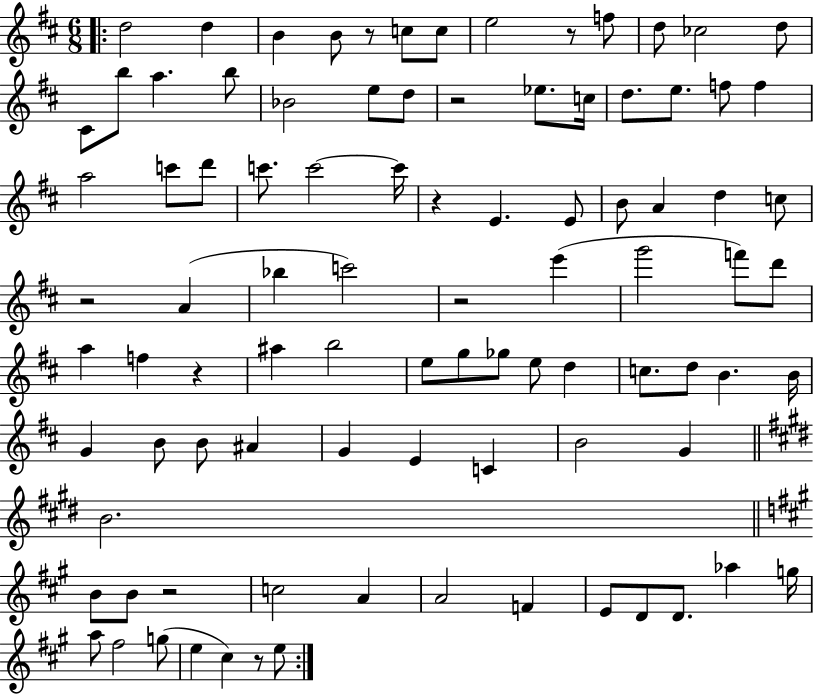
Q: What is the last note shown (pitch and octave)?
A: E5